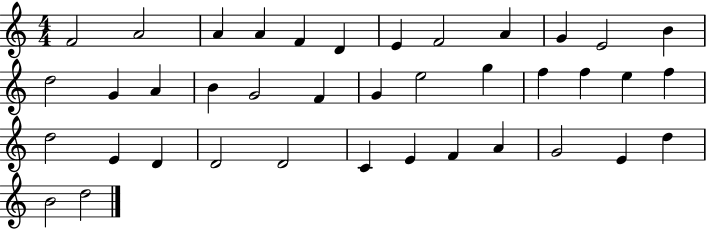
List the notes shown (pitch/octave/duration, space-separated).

F4/h A4/h A4/q A4/q F4/q D4/q E4/q F4/h A4/q G4/q E4/h B4/q D5/h G4/q A4/q B4/q G4/h F4/q G4/q E5/h G5/q F5/q F5/q E5/q F5/q D5/h E4/q D4/q D4/h D4/h C4/q E4/q F4/q A4/q G4/h E4/q D5/q B4/h D5/h